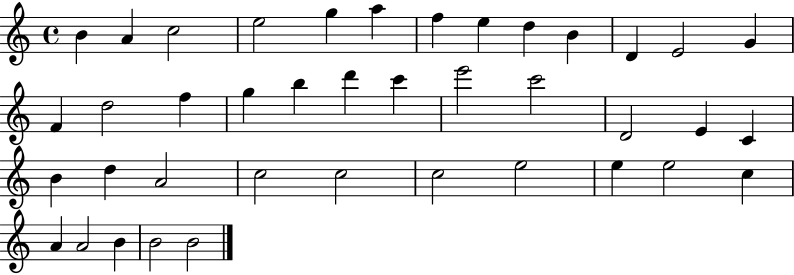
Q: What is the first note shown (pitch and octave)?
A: B4